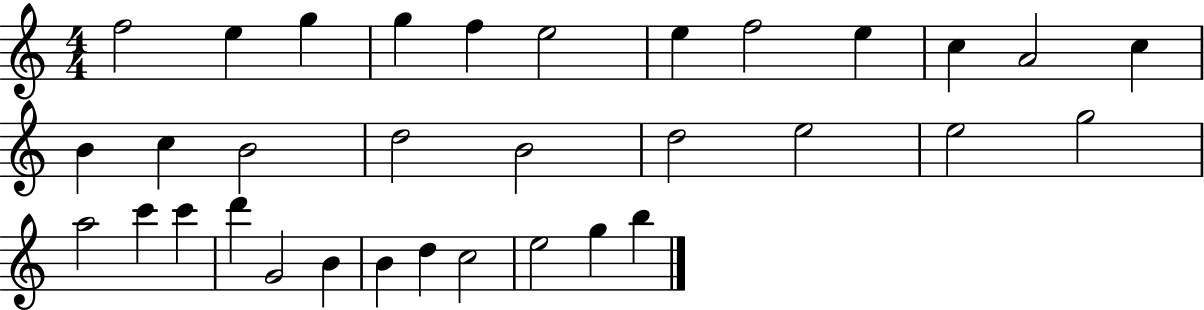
F5/h E5/q G5/q G5/q F5/q E5/h E5/q F5/h E5/q C5/q A4/h C5/q B4/q C5/q B4/h D5/h B4/h D5/h E5/h E5/h G5/h A5/h C6/q C6/q D6/q G4/h B4/q B4/q D5/q C5/h E5/h G5/q B5/q